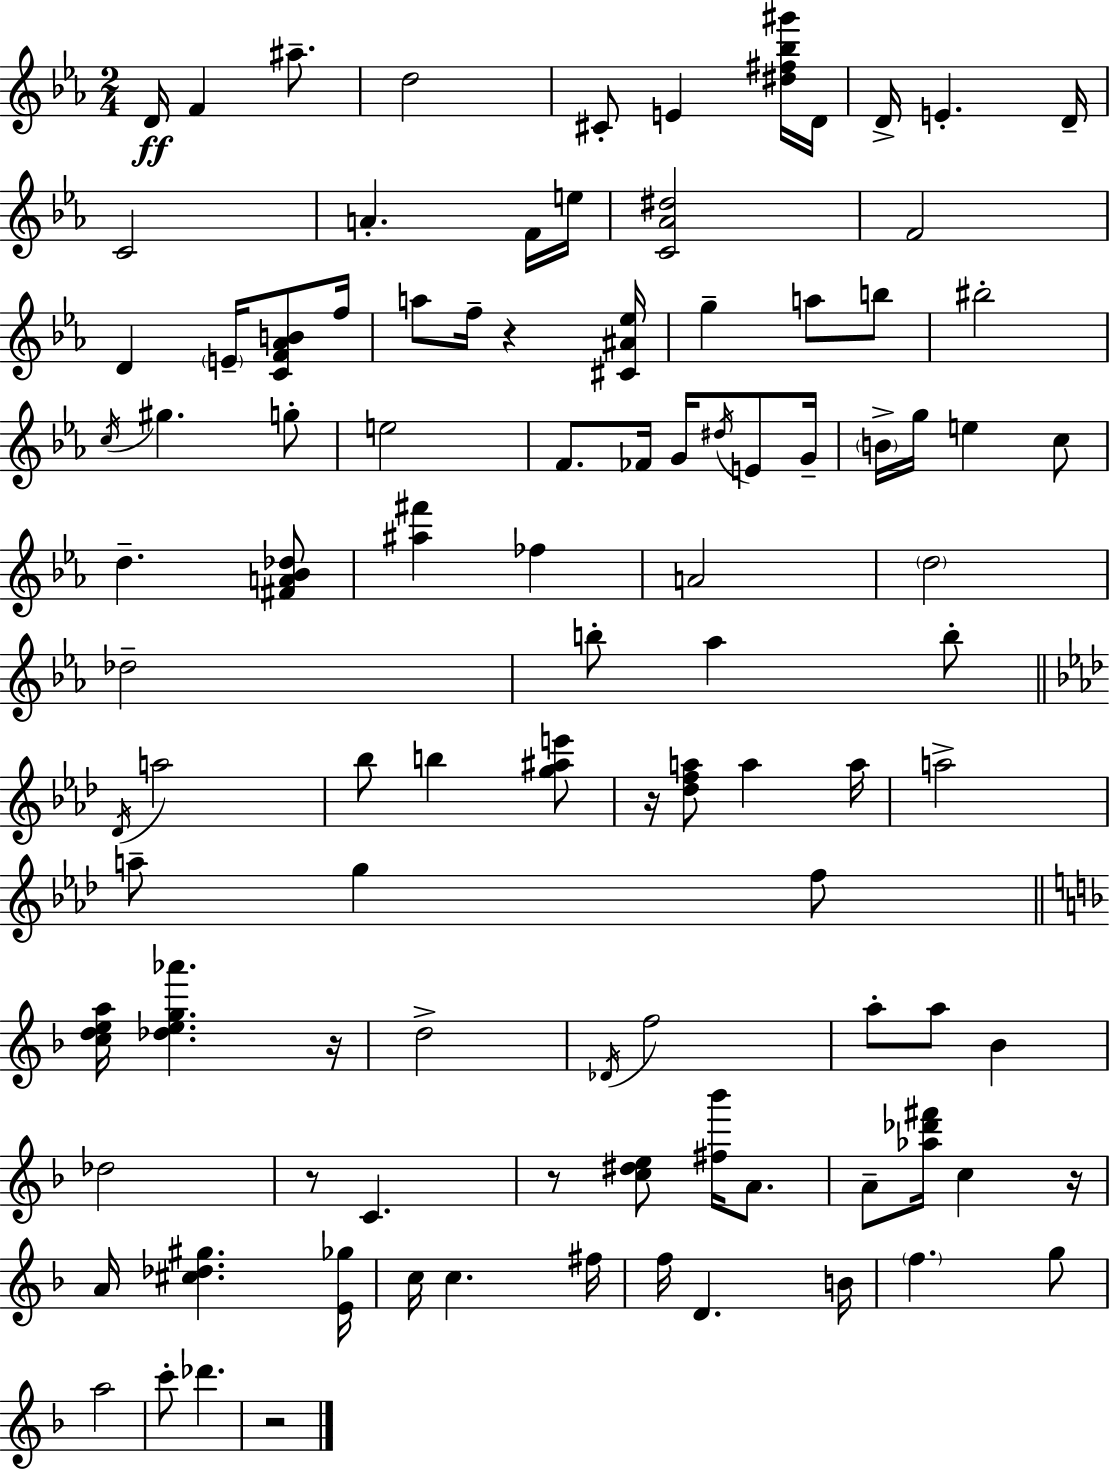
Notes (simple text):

D4/s F4/q A#5/e. D5/h C#4/e E4/q [D#5,F#5,Bb5,G#6]/s D4/s D4/s E4/q. D4/s C4/h A4/q. F4/s E5/s [C4,Ab4,D#5]/h F4/h D4/q E4/s [C4,F4,Ab4,B4]/e F5/s A5/e F5/s R/q [C#4,A#4,Eb5]/s G5/q A5/e B5/e B#5/h {C5/s} G#5/q. G5/e E5/h F4/e. Fb4/s G4/s {D#5/s} E4/e G4/s B4/s G5/s E5/q C5/e D5/q. [F#4,A4,Bb4,Db5]/e [A#5,F#6]/q Fb5/q A4/h D5/h Db5/h B5/e Ab5/q B5/e {Db4/s} A5/h Bb5/e B5/q [G5,A#5,E6]/e R/s [Db5,F5,A5]/e A5/q A5/s A5/h A5/e G5/q F5/e [C5,D5,E5,A5]/s [Db5,E5,G5,Ab6]/q. R/s D5/h {Db4/s} F5/h A5/e A5/e Bb4/q Db5/h R/e C4/q. R/e [C5,D#5,E5]/e [F#5,Bb6]/s A4/e. A4/e [Ab5,Db6,F#6]/s C5/q R/s A4/s [C#5,Db5,G#5]/q. [E4,Gb5]/s C5/s C5/q. F#5/s F5/s D4/q. B4/s F5/q. G5/e A5/h C6/e Db6/q. R/h